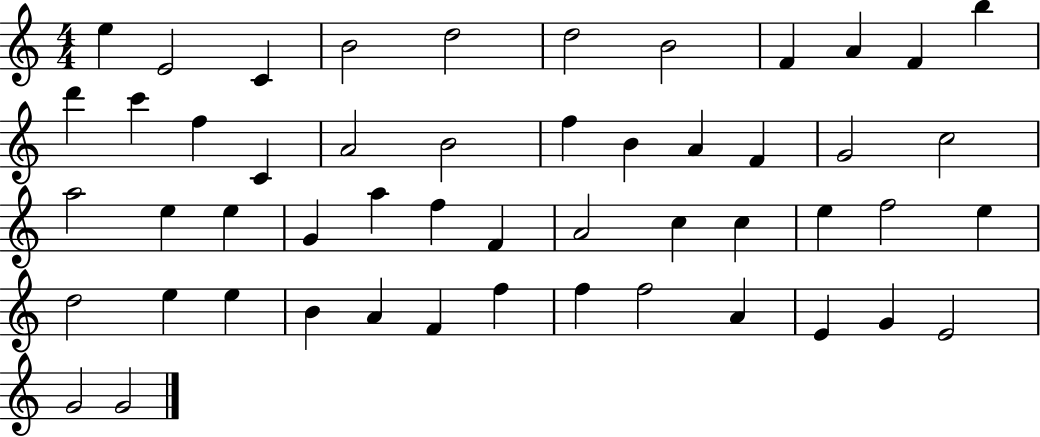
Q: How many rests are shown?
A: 0